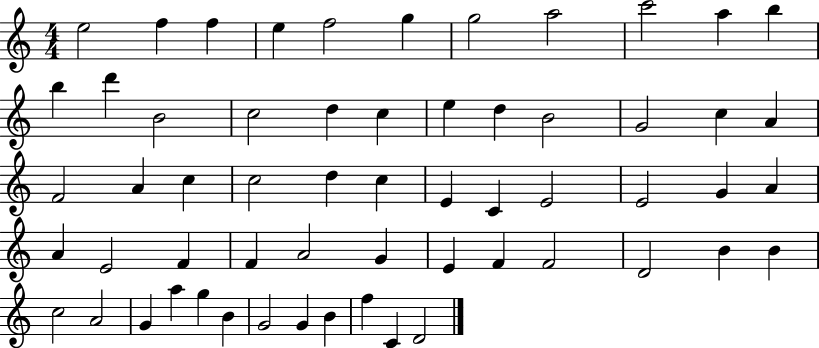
{
  \clef treble
  \numericTimeSignature
  \time 4/4
  \key c \major
  e''2 f''4 f''4 | e''4 f''2 g''4 | g''2 a''2 | c'''2 a''4 b''4 | \break b''4 d'''4 b'2 | c''2 d''4 c''4 | e''4 d''4 b'2 | g'2 c''4 a'4 | \break f'2 a'4 c''4 | c''2 d''4 c''4 | e'4 c'4 e'2 | e'2 g'4 a'4 | \break a'4 e'2 f'4 | f'4 a'2 g'4 | e'4 f'4 f'2 | d'2 b'4 b'4 | \break c''2 a'2 | g'4 a''4 g''4 b'4 | g'2 g'4 b'4 | f''4 c'4 d'2 | \break \bar "|."
}